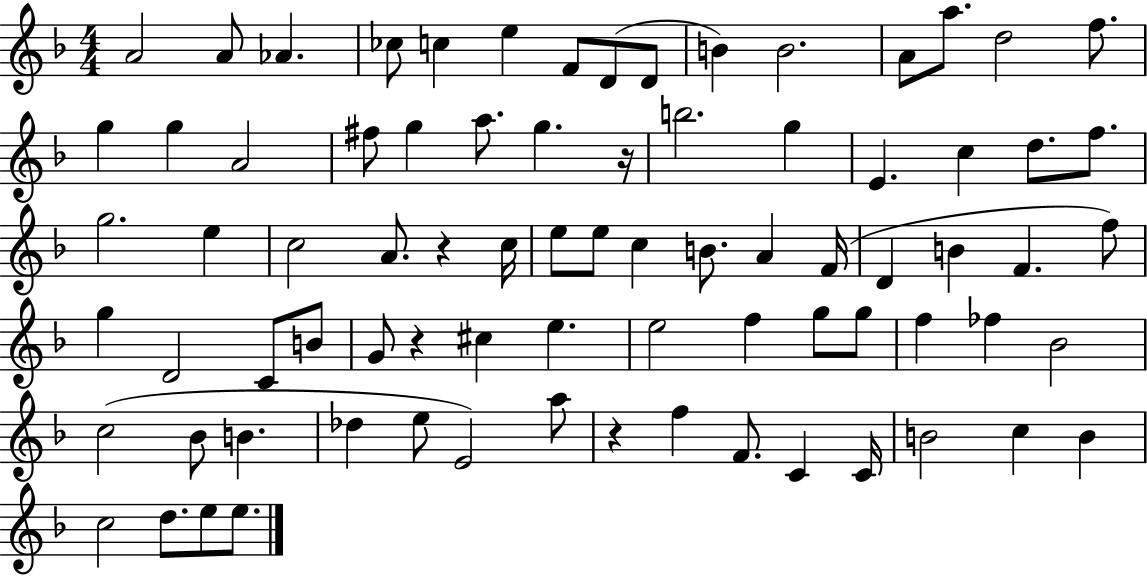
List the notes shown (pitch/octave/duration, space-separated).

A4/h A4/e Ab4/q. Cb5/e C5/q E5/q F4/e D4/e D4/e B4/q B4/h. A4/e A5/e. D5/h F5/e. G5/q G5/q A4/h F#5/e G5/q A5/e. G5/q. R/s B5/h. G5/q E4/q. C5/q D5/e. F5/e. G5/h. E5/q C5/h A4/e. R/q C5/s E5/e E5/e C5/q B4/e. A4/q F4/s D4/q B4/q F4/q. F5/e G5/q D4/h C4/e B4/e G4/e R/q C#5/q E5/q. E5/h F5/q G5/e G5/e F5/q Fb5/q Bb4/h C5/h Bb4/e B4/q. Db5/q E5/e E4/h A5/e R/q F5/q F4/e. C4/q C4/s B4/h C5/q B4/q C5/h D5/e. E5/e E5/e.